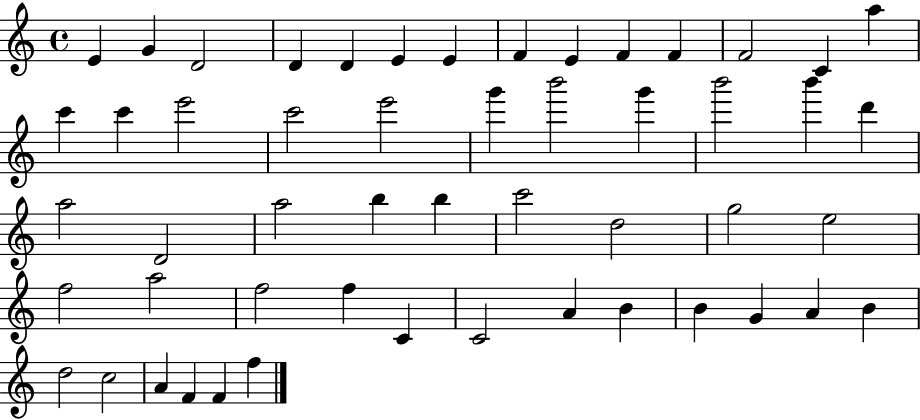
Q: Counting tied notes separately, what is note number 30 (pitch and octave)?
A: B5